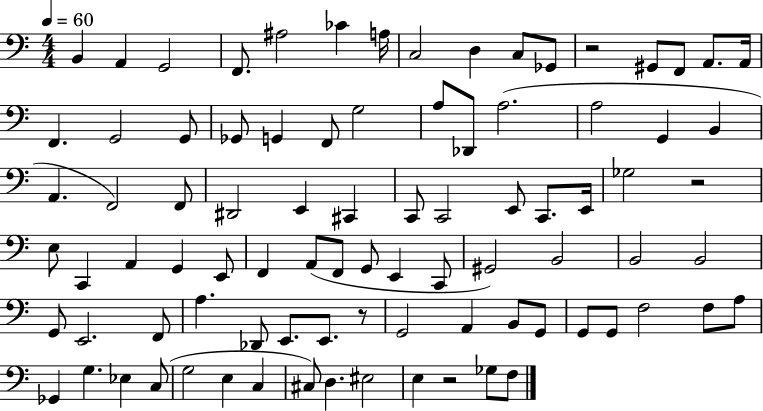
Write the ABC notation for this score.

X:1
T:
M:4/4
L:1/8
Q:1/4=60
K:C clef=bass
B,,2 A,,2 G,,4 | F,,3/2 ^A,4 _C2 =A,/2 | C,4 D,2 C, _G,, | z4 ^G,, F,, A,,3/2 A,,/2 |
F,,3 G,,4 G,, | _G,, =G,,2 F,, =G,4 | A, _D,, (A,6 | A,4 G,,2 B,,2 |
A,,3 F,,4) F,, | ^D,,4 E,,2 ^C,,2 | C,, C,,4 E,, C,,3/2 E,,/2 | _G,4 z4 |
E, C,,2 A,,2 G,,2 E,, | F,,2 (A,, F,, G,, E,,2 C,, | ^G,,4) B,,4 | B,,4 B,,4 |
G,, E,,6 F,, | A,3 _D,, E,,3/2 E,,3/2 z | G,,4 A,,2 B,, G,, | G,, G,, F,4 F, A, |
_G,,2 =G,3 _E,2 (C, | G,4 E,2 C,2 | ^C,) D,3 ^E,4 | E,2 z4 _G, F, |]